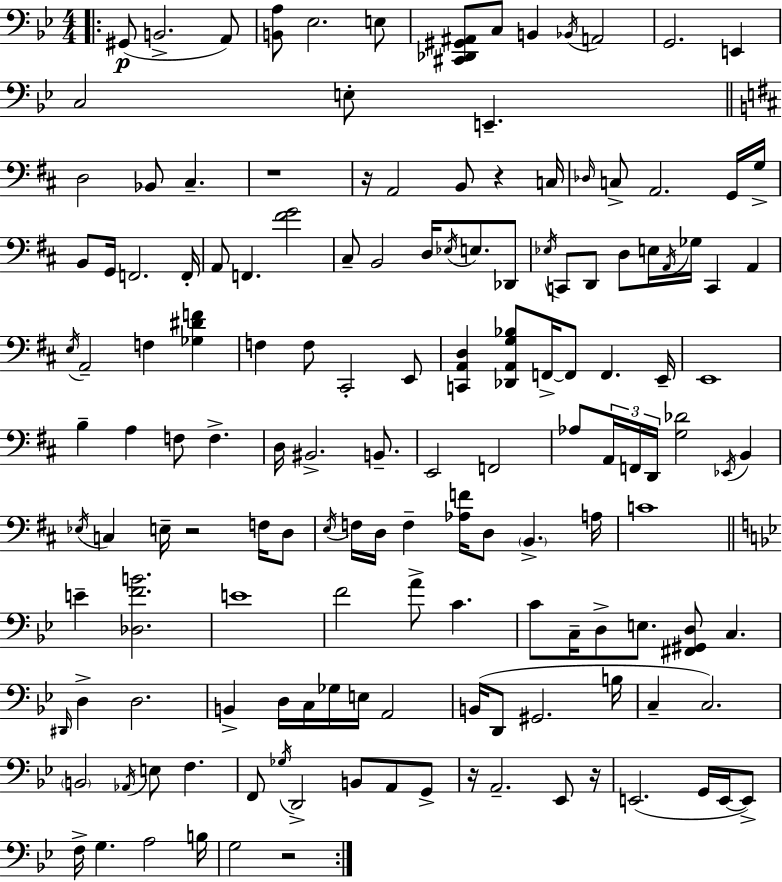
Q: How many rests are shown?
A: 7